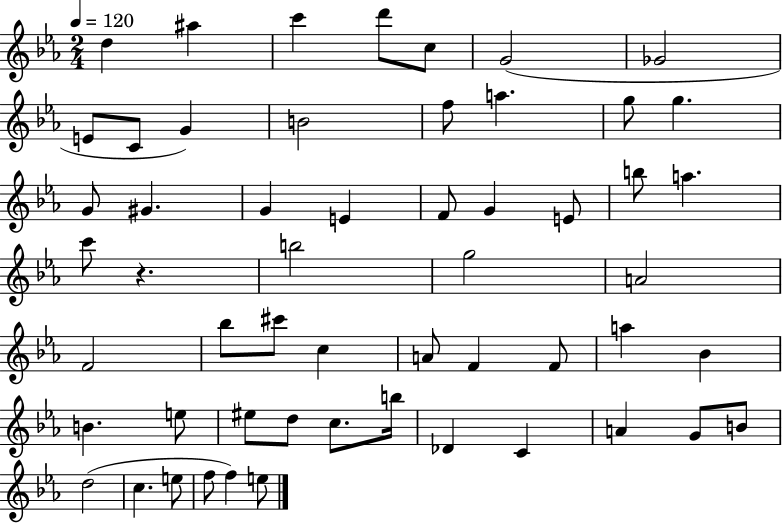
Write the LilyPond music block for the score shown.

{
  \clef treble
  \numericTimeSignature
  \time 2/4
  \key ees \major
  \tempo 4 = 120
  d''4 ais''4 | c'''4 d'''8 c''8 | g'2( | ges'2 | \break e'8 c'8 g'4) | b'2 | f''8 a''4. | g''8 g''4. | \break g'8 gis'4. | g'4 e'4 | f'8 g'4 e'8 | b''8 a''4. | \break c'''8 r4. | b''2 | g''2 | a'2 | \break f'2 | bes''8 cis'''8 c''4 | a'8 f'4 f'8 | a''4 bes'4 | \break b'4. e''8 | eis''8 d''8 c''8. b''16 | des'4 c'4 | a'4 g'8 b'8 | \break d''2( | c''4. e''8 | f''8 f''4) e''8 | \bar "|."
}